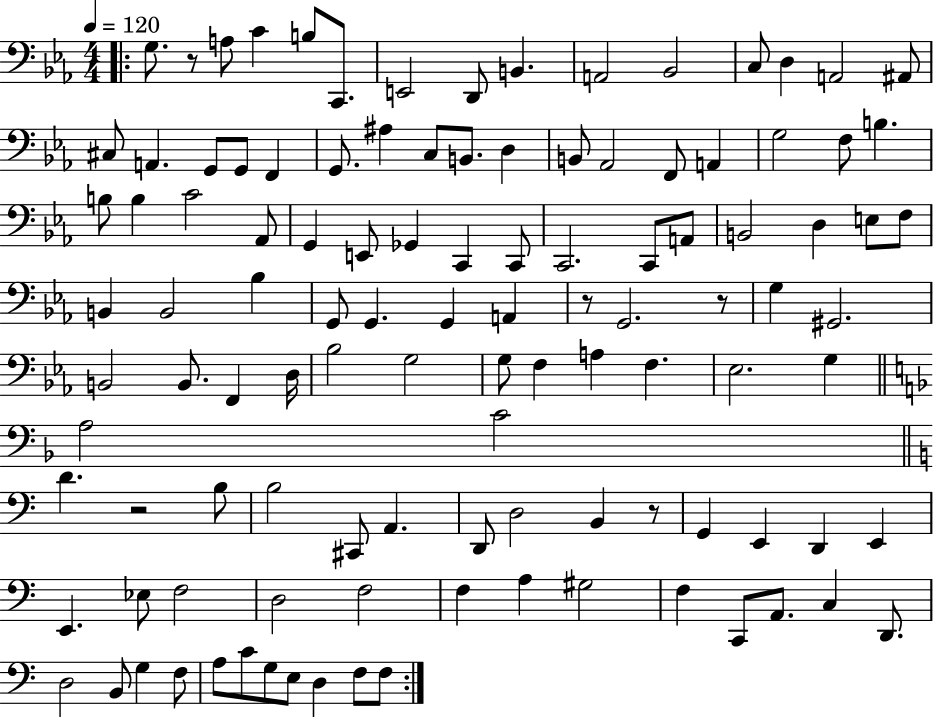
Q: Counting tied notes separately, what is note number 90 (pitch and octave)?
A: A3